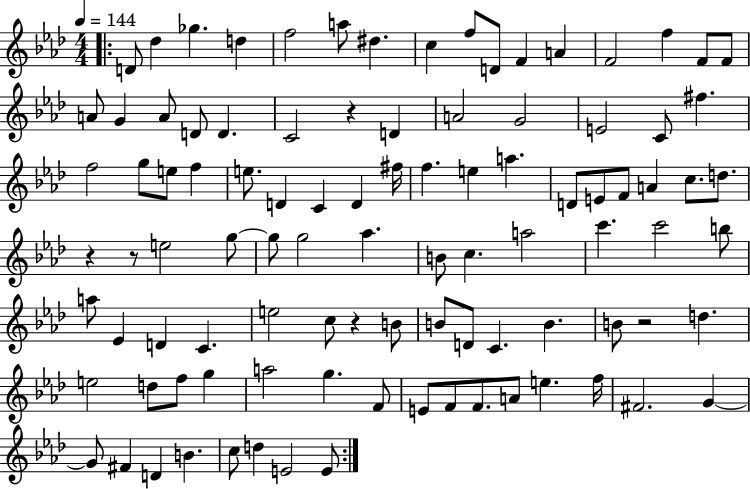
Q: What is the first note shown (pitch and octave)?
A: D4